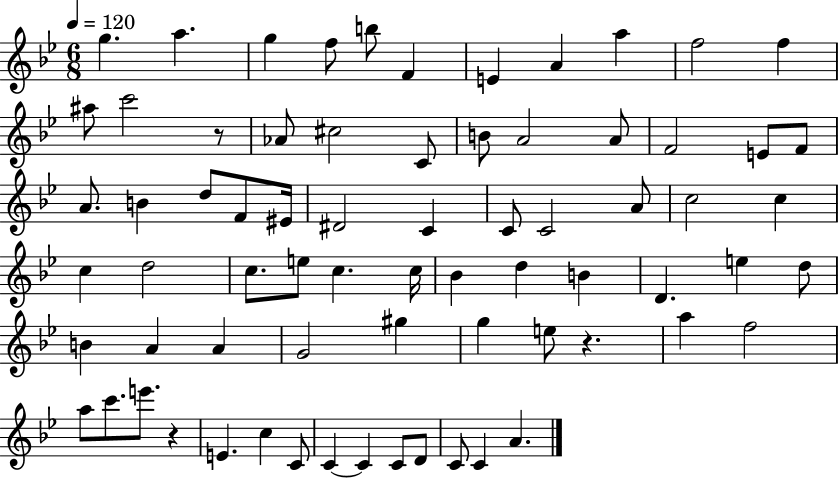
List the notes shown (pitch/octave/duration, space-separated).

G5/q. A5/q. G5/q F5/e B5/e F4/q E4/q A4/q A5/q F5/h F5/q A#5/e C6/h R/e Ab4/e C#5/h C4/e B4/e A4/h A4/e F4/h E4/e F4/e A4/e. B4/q D5/e F4/e E#4/s D#4/h C4/q C4/e C4/h A4/e C5/h C5/q C5/q D5/h C5/e. E5/e C5/q. C5/s Bb4/q D5/q B4/q D4/q. E5/q D5/e B4/q A4/q A4/q G4/h G#5/q G5/q E5/e R/q. A5/q F5/h A5/e C6/e. E6/e. R/q E4/q. C5/q C4/e C4/q C4/q C4/e D4/e C4/e C4/q A4/q.